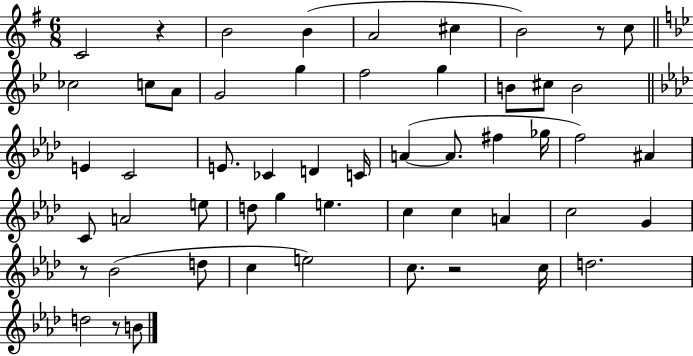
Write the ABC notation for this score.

X:1
T:
M:6/8
L:1/8
K:G
C4 z2 | B4 (B2 | A4 ^c2 | B4) z c ||
K:Gm
_c4 =c A | G4 g2 | f4 g2 | =B ^c =B4 ||
K:Ab
=E2 C4 | =E3/2 _C2 =D2 =C/2 | (=A2- =A3/2 ^f2 _g/2 | f4) ^A2 |
C =A4 =e | =d g2 =e3 | c2 c2 =A2 | c4 G2 |
z (B4 =d | c2 =e4) | c3/2 z4 c/2 | =d6 |
=d4 z =B |]